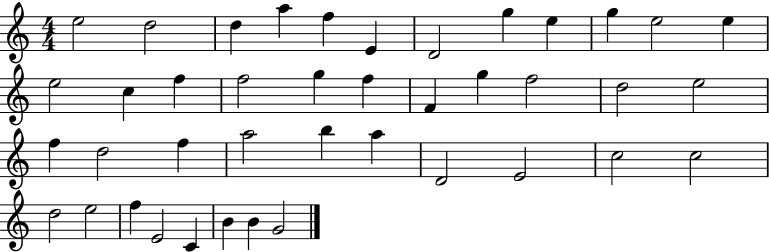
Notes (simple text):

E5/h D5/h D5/q A5/q F5/q E4/q D4/h G5/q E5/q G5/q E5/h E5/q E5/h C5/q F5/q F5/h G5/q F5/q F4/q G5/q F5/h D5/h E5/h F5/q D5/h F5/q A5/h B5/q A5/q D4/h E4/h C5/h C5/h D5/h E5/h F5/q E4/h C4/q B4/q B4/q G4/h